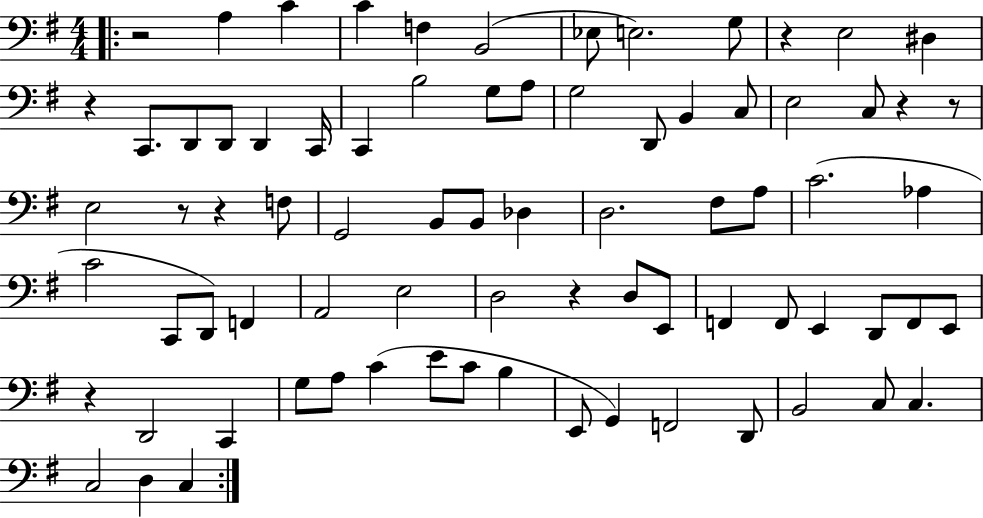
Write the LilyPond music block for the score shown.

{
  \clef bass
  \numericTimeSignature
  \time 4/4
  \key g \major
  \repeat volta 2 { \bar ".|:" r2 a4 c'4 | c'4 f4 b,2( | ees8 e2.) g8 | r4 e2 dis4 | \break r4 c,8. d,8 d,8 d,4 c,16 | c,4 b2 g8 a8 | g2 d,8 b,4 c8 | e2 c8 r4 r8 | \break e2 r8 r4 f8 | g,2 b,8 b,8 des4 | d2. fis8 a8 | c'2.( aes4 | \break c'2 c,8 d,8) f,4 | a,2 e2 | d2 r4 d8 e,8 | f,4 f,8 e,4 d,8 f,8 e,8 | \break r4 d,2 c,4 | g8 a8 c'4( e'8 c'8 b4 | e,8 g,4) f,2 d,8 | b,2 c8 c4. | \break c2 d4 c4 | }
}